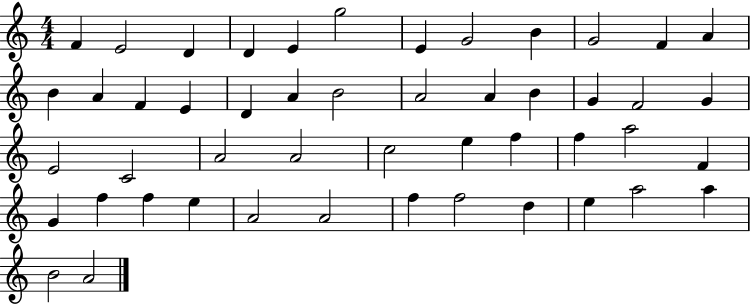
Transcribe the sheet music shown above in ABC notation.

X:1
T:
M:4/4
L:1/8
K:C
F2 E4 D2 | D2 E2 g4 | E2 G4 B2 | G4 F2 A2 |
B2 A2 F2 E2 | D2 A2 B4 | A4 A2 B2 | G2 F4 G2 |
E4 C4 | A4 A4 | c4 e2 f2 | f2 a4 F2 |
G2 f2 f2 e2 | A4 A4 | f2 f4 d2 | e2 a4 a2 |
B4 A4 |]